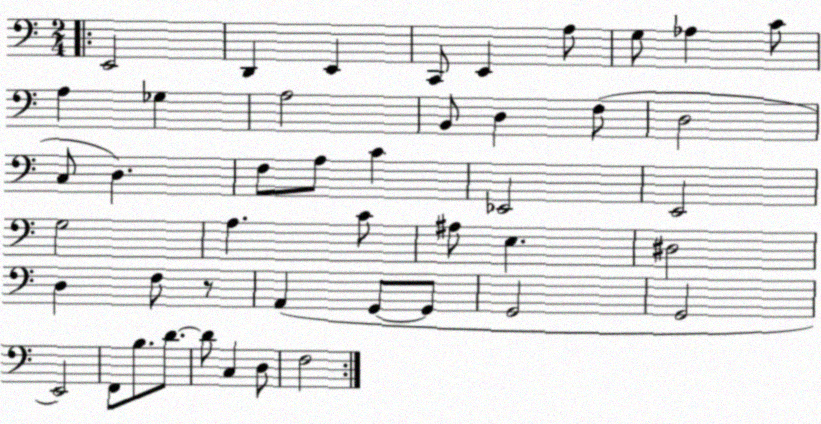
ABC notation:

X:1
T:
M:2/4
L:1/8
K:C clef=bass
|: E,,4 | D,,2 E,,2 | C,, E,,2 A, | G, _A,2 C |
A,2 _G,2 | A,4 | B,, D,2 (F, | D,4 |
C, D,3) | F, A, C2 | _E,,4 | E,,4 |
G,4 | A,3 C | ^A, E,3 | ^D,4 |
D,2 F, z | (A,,2 G,,- G,, | G,,4 | G,,4 |
E,,4) | F,, B,3/2 D3/2- | D C,2 D, | F,4 :|